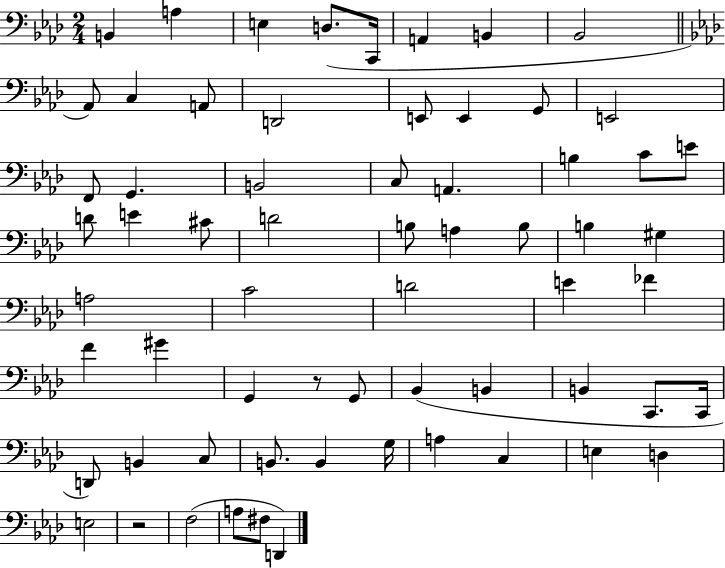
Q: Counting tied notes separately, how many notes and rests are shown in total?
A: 64